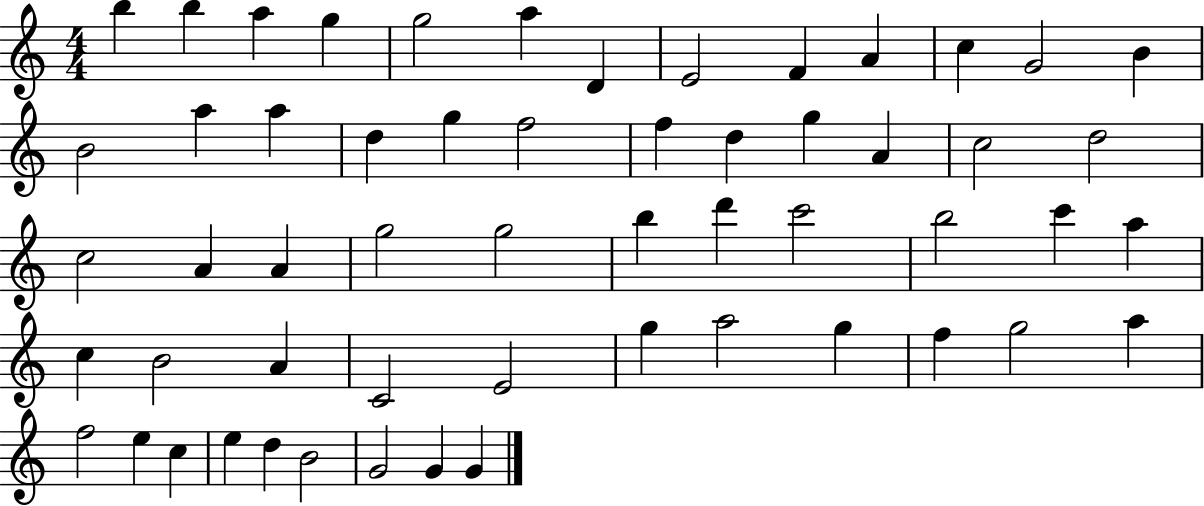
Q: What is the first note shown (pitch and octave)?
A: B5